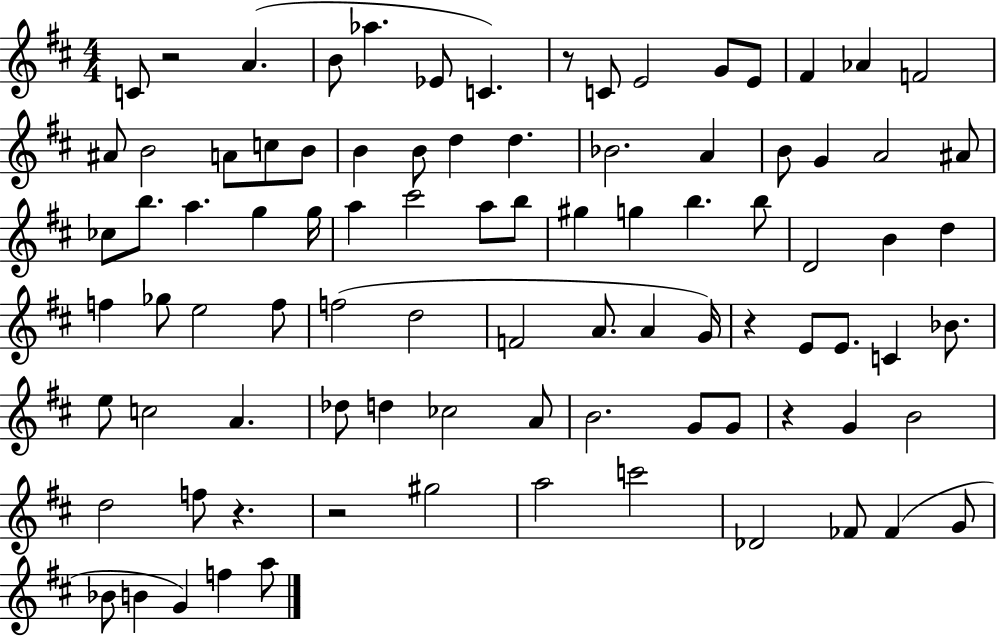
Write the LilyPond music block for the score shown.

{
  \clef treble
  \numericTimeSignature
  \time 4/4
  \key d \major
  c'8 r2 a'4.( | b'8 aes''4. ees'8 c'4.) | r8 c'8 e'2 g'8 e'8 | fis'4 aes'4 f'2 | \break ais'8 b'2 a'8 c''8 b'8 | b'4 b'8 d''4 d''4. | bes'2. a'4 | b'8 g'4 a'2 ais'8 | \break ces''8 b''8. a''4. g''4 g''16 | a''4 cis'''2 a''8 b''8 | gis''4 g''4 b''4. b''8 | d'2 b'4 d''4 | \break f''4 ges''8 e''2 f''8 | f''2( d''2 | f'2 a'8. a'4 g'16) | r4 e'8 e'8. c'4 bes'8. | \break e''8 c''2 a'4. | des''8 d''4 ces''2 a'8 | b'2. g'8 g'8 | r4 g'4 b'2 | \break d''2 f''8 r4. | r2 gis''2 | a''2 c'''2 | des'2 fes'8 fes'4( g'8 | \break bes'8 b'4 g'4) f''4 a''8 | \bar "|."
}